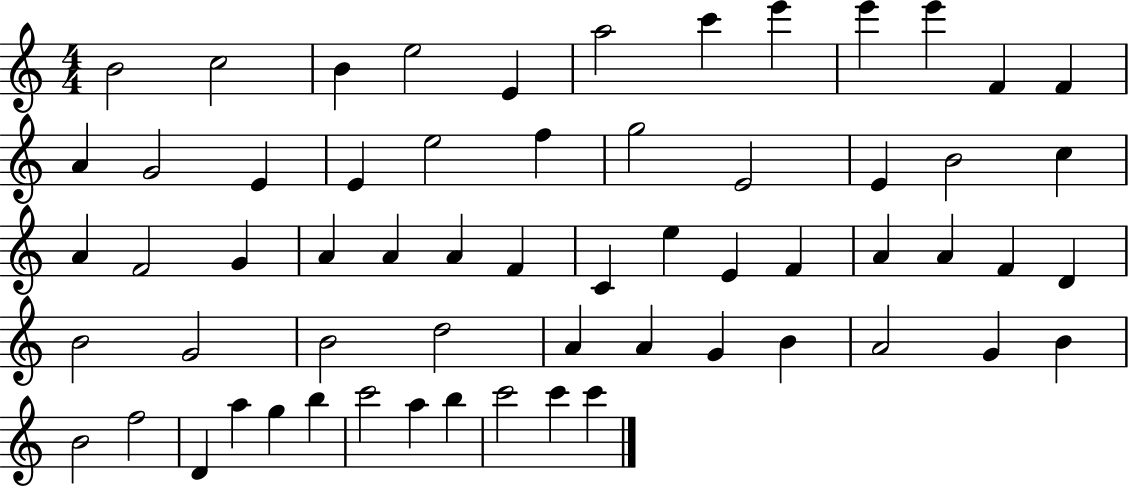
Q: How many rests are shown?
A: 0